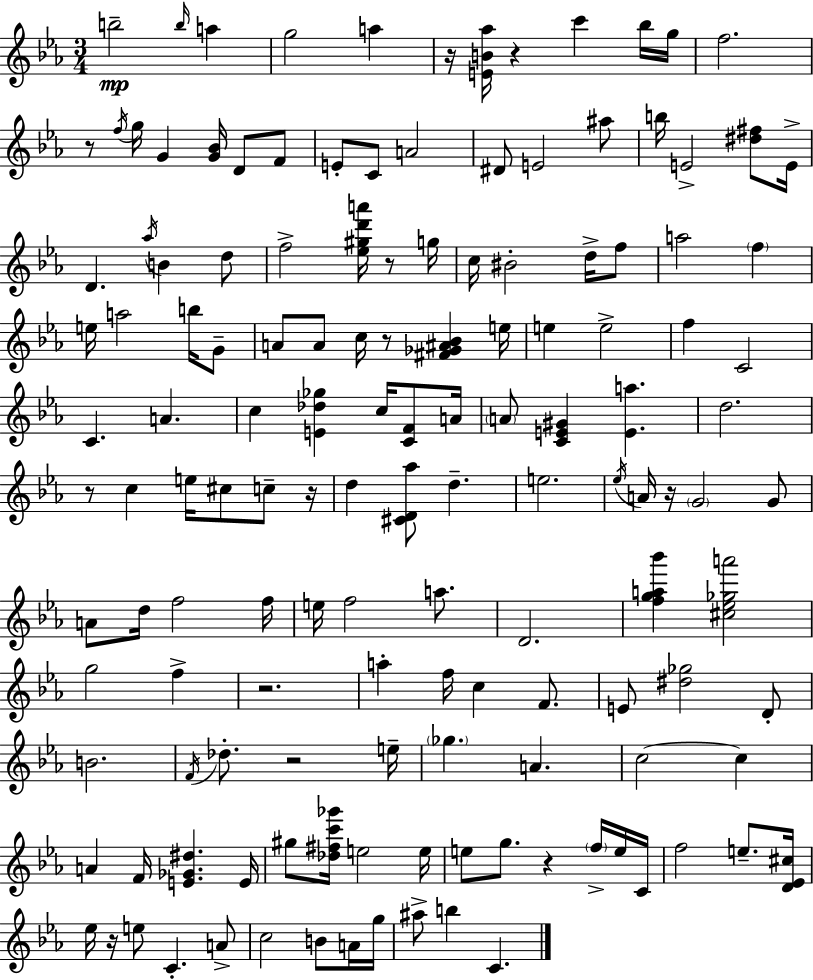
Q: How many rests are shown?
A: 12